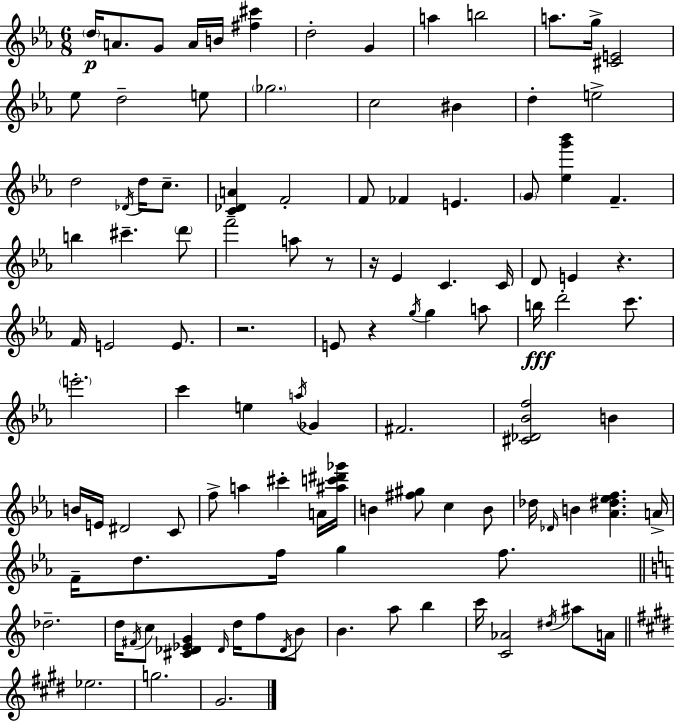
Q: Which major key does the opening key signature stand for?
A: Eb major